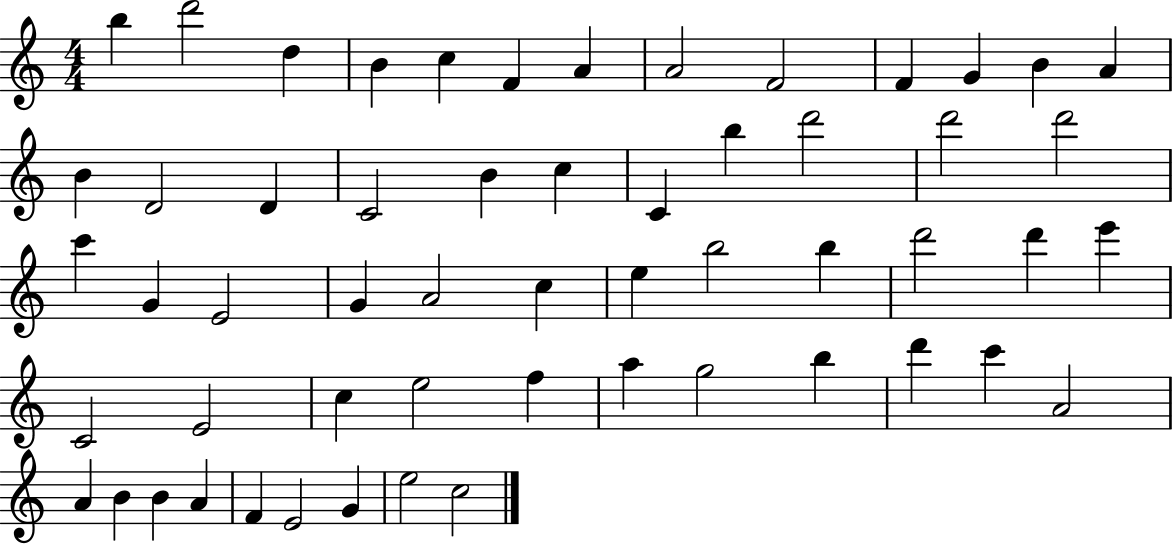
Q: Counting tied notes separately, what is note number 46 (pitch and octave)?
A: C6